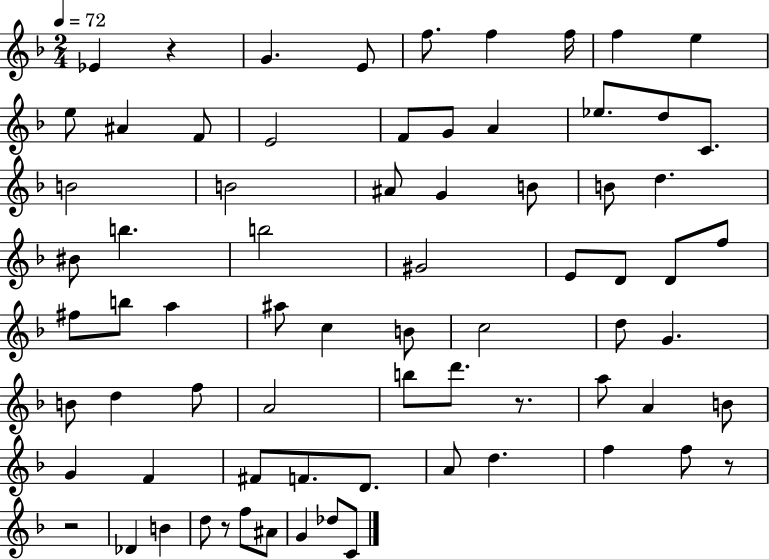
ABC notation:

X:1
T:
M:2/4
L:1/8
Q:1/4=72
K:F
_E2 z2 | G3 E | f3/2 f2 f/2 | f2 e2 |
e ^A2 F | E4 | F G A2 | _e3/2 d C3/2 |
=B4 | =B4 | ^A G2 =B | =B d3 |
^B =b3 | =b4 | ^G4 | E D D f |
^f =b a2 | ^a c2 =B | c4 | d G3 |
=B d2 f | A4 | =b d'3/2 z3/2 | a A2 =B |
G2 F2 | ^F =F3/2 D3/2 | A d3 | f2 f z |
z4 | _D2 =B2 | d z f ^A | G2 _d C |]